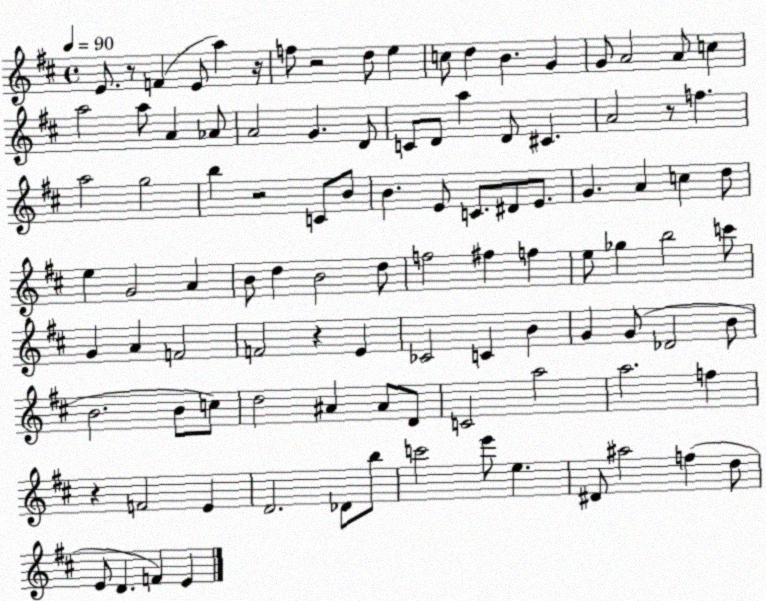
X:1
T:
M:C
L:1/8
Q:1/4=90
K:D
E3/2 z (=F2 E a2) z/2 | =f z4 d e2 | =c d2 B3 G2 | G A4 A =c2 |
a4 a A2 _A | A4 G3 D | =C D a2 D ^C3 | A4 z =f3 |
a4 g4 | b2 z4 =C B | B3 E =C3/2 ^D E3/2 | G3 A2 =c2 d |
e2 G4 A2 | B d2 B4 d | =f4 ^f2 =f2 | e _g2 b4 =c' |
G2 A2 =F4 | =F4 z2 E2 | _C4 =C2 B2 | G2 (G _D4 B |
B6 B =c) | d4 ^A2 ^A D | =C4 a4 | a6 =f2 |
z2 =F4 E2 | D6 _D b | =c'4 e' e3 | ^D ^a4 (=f2 =d |
E D3 =F2) E2 |]